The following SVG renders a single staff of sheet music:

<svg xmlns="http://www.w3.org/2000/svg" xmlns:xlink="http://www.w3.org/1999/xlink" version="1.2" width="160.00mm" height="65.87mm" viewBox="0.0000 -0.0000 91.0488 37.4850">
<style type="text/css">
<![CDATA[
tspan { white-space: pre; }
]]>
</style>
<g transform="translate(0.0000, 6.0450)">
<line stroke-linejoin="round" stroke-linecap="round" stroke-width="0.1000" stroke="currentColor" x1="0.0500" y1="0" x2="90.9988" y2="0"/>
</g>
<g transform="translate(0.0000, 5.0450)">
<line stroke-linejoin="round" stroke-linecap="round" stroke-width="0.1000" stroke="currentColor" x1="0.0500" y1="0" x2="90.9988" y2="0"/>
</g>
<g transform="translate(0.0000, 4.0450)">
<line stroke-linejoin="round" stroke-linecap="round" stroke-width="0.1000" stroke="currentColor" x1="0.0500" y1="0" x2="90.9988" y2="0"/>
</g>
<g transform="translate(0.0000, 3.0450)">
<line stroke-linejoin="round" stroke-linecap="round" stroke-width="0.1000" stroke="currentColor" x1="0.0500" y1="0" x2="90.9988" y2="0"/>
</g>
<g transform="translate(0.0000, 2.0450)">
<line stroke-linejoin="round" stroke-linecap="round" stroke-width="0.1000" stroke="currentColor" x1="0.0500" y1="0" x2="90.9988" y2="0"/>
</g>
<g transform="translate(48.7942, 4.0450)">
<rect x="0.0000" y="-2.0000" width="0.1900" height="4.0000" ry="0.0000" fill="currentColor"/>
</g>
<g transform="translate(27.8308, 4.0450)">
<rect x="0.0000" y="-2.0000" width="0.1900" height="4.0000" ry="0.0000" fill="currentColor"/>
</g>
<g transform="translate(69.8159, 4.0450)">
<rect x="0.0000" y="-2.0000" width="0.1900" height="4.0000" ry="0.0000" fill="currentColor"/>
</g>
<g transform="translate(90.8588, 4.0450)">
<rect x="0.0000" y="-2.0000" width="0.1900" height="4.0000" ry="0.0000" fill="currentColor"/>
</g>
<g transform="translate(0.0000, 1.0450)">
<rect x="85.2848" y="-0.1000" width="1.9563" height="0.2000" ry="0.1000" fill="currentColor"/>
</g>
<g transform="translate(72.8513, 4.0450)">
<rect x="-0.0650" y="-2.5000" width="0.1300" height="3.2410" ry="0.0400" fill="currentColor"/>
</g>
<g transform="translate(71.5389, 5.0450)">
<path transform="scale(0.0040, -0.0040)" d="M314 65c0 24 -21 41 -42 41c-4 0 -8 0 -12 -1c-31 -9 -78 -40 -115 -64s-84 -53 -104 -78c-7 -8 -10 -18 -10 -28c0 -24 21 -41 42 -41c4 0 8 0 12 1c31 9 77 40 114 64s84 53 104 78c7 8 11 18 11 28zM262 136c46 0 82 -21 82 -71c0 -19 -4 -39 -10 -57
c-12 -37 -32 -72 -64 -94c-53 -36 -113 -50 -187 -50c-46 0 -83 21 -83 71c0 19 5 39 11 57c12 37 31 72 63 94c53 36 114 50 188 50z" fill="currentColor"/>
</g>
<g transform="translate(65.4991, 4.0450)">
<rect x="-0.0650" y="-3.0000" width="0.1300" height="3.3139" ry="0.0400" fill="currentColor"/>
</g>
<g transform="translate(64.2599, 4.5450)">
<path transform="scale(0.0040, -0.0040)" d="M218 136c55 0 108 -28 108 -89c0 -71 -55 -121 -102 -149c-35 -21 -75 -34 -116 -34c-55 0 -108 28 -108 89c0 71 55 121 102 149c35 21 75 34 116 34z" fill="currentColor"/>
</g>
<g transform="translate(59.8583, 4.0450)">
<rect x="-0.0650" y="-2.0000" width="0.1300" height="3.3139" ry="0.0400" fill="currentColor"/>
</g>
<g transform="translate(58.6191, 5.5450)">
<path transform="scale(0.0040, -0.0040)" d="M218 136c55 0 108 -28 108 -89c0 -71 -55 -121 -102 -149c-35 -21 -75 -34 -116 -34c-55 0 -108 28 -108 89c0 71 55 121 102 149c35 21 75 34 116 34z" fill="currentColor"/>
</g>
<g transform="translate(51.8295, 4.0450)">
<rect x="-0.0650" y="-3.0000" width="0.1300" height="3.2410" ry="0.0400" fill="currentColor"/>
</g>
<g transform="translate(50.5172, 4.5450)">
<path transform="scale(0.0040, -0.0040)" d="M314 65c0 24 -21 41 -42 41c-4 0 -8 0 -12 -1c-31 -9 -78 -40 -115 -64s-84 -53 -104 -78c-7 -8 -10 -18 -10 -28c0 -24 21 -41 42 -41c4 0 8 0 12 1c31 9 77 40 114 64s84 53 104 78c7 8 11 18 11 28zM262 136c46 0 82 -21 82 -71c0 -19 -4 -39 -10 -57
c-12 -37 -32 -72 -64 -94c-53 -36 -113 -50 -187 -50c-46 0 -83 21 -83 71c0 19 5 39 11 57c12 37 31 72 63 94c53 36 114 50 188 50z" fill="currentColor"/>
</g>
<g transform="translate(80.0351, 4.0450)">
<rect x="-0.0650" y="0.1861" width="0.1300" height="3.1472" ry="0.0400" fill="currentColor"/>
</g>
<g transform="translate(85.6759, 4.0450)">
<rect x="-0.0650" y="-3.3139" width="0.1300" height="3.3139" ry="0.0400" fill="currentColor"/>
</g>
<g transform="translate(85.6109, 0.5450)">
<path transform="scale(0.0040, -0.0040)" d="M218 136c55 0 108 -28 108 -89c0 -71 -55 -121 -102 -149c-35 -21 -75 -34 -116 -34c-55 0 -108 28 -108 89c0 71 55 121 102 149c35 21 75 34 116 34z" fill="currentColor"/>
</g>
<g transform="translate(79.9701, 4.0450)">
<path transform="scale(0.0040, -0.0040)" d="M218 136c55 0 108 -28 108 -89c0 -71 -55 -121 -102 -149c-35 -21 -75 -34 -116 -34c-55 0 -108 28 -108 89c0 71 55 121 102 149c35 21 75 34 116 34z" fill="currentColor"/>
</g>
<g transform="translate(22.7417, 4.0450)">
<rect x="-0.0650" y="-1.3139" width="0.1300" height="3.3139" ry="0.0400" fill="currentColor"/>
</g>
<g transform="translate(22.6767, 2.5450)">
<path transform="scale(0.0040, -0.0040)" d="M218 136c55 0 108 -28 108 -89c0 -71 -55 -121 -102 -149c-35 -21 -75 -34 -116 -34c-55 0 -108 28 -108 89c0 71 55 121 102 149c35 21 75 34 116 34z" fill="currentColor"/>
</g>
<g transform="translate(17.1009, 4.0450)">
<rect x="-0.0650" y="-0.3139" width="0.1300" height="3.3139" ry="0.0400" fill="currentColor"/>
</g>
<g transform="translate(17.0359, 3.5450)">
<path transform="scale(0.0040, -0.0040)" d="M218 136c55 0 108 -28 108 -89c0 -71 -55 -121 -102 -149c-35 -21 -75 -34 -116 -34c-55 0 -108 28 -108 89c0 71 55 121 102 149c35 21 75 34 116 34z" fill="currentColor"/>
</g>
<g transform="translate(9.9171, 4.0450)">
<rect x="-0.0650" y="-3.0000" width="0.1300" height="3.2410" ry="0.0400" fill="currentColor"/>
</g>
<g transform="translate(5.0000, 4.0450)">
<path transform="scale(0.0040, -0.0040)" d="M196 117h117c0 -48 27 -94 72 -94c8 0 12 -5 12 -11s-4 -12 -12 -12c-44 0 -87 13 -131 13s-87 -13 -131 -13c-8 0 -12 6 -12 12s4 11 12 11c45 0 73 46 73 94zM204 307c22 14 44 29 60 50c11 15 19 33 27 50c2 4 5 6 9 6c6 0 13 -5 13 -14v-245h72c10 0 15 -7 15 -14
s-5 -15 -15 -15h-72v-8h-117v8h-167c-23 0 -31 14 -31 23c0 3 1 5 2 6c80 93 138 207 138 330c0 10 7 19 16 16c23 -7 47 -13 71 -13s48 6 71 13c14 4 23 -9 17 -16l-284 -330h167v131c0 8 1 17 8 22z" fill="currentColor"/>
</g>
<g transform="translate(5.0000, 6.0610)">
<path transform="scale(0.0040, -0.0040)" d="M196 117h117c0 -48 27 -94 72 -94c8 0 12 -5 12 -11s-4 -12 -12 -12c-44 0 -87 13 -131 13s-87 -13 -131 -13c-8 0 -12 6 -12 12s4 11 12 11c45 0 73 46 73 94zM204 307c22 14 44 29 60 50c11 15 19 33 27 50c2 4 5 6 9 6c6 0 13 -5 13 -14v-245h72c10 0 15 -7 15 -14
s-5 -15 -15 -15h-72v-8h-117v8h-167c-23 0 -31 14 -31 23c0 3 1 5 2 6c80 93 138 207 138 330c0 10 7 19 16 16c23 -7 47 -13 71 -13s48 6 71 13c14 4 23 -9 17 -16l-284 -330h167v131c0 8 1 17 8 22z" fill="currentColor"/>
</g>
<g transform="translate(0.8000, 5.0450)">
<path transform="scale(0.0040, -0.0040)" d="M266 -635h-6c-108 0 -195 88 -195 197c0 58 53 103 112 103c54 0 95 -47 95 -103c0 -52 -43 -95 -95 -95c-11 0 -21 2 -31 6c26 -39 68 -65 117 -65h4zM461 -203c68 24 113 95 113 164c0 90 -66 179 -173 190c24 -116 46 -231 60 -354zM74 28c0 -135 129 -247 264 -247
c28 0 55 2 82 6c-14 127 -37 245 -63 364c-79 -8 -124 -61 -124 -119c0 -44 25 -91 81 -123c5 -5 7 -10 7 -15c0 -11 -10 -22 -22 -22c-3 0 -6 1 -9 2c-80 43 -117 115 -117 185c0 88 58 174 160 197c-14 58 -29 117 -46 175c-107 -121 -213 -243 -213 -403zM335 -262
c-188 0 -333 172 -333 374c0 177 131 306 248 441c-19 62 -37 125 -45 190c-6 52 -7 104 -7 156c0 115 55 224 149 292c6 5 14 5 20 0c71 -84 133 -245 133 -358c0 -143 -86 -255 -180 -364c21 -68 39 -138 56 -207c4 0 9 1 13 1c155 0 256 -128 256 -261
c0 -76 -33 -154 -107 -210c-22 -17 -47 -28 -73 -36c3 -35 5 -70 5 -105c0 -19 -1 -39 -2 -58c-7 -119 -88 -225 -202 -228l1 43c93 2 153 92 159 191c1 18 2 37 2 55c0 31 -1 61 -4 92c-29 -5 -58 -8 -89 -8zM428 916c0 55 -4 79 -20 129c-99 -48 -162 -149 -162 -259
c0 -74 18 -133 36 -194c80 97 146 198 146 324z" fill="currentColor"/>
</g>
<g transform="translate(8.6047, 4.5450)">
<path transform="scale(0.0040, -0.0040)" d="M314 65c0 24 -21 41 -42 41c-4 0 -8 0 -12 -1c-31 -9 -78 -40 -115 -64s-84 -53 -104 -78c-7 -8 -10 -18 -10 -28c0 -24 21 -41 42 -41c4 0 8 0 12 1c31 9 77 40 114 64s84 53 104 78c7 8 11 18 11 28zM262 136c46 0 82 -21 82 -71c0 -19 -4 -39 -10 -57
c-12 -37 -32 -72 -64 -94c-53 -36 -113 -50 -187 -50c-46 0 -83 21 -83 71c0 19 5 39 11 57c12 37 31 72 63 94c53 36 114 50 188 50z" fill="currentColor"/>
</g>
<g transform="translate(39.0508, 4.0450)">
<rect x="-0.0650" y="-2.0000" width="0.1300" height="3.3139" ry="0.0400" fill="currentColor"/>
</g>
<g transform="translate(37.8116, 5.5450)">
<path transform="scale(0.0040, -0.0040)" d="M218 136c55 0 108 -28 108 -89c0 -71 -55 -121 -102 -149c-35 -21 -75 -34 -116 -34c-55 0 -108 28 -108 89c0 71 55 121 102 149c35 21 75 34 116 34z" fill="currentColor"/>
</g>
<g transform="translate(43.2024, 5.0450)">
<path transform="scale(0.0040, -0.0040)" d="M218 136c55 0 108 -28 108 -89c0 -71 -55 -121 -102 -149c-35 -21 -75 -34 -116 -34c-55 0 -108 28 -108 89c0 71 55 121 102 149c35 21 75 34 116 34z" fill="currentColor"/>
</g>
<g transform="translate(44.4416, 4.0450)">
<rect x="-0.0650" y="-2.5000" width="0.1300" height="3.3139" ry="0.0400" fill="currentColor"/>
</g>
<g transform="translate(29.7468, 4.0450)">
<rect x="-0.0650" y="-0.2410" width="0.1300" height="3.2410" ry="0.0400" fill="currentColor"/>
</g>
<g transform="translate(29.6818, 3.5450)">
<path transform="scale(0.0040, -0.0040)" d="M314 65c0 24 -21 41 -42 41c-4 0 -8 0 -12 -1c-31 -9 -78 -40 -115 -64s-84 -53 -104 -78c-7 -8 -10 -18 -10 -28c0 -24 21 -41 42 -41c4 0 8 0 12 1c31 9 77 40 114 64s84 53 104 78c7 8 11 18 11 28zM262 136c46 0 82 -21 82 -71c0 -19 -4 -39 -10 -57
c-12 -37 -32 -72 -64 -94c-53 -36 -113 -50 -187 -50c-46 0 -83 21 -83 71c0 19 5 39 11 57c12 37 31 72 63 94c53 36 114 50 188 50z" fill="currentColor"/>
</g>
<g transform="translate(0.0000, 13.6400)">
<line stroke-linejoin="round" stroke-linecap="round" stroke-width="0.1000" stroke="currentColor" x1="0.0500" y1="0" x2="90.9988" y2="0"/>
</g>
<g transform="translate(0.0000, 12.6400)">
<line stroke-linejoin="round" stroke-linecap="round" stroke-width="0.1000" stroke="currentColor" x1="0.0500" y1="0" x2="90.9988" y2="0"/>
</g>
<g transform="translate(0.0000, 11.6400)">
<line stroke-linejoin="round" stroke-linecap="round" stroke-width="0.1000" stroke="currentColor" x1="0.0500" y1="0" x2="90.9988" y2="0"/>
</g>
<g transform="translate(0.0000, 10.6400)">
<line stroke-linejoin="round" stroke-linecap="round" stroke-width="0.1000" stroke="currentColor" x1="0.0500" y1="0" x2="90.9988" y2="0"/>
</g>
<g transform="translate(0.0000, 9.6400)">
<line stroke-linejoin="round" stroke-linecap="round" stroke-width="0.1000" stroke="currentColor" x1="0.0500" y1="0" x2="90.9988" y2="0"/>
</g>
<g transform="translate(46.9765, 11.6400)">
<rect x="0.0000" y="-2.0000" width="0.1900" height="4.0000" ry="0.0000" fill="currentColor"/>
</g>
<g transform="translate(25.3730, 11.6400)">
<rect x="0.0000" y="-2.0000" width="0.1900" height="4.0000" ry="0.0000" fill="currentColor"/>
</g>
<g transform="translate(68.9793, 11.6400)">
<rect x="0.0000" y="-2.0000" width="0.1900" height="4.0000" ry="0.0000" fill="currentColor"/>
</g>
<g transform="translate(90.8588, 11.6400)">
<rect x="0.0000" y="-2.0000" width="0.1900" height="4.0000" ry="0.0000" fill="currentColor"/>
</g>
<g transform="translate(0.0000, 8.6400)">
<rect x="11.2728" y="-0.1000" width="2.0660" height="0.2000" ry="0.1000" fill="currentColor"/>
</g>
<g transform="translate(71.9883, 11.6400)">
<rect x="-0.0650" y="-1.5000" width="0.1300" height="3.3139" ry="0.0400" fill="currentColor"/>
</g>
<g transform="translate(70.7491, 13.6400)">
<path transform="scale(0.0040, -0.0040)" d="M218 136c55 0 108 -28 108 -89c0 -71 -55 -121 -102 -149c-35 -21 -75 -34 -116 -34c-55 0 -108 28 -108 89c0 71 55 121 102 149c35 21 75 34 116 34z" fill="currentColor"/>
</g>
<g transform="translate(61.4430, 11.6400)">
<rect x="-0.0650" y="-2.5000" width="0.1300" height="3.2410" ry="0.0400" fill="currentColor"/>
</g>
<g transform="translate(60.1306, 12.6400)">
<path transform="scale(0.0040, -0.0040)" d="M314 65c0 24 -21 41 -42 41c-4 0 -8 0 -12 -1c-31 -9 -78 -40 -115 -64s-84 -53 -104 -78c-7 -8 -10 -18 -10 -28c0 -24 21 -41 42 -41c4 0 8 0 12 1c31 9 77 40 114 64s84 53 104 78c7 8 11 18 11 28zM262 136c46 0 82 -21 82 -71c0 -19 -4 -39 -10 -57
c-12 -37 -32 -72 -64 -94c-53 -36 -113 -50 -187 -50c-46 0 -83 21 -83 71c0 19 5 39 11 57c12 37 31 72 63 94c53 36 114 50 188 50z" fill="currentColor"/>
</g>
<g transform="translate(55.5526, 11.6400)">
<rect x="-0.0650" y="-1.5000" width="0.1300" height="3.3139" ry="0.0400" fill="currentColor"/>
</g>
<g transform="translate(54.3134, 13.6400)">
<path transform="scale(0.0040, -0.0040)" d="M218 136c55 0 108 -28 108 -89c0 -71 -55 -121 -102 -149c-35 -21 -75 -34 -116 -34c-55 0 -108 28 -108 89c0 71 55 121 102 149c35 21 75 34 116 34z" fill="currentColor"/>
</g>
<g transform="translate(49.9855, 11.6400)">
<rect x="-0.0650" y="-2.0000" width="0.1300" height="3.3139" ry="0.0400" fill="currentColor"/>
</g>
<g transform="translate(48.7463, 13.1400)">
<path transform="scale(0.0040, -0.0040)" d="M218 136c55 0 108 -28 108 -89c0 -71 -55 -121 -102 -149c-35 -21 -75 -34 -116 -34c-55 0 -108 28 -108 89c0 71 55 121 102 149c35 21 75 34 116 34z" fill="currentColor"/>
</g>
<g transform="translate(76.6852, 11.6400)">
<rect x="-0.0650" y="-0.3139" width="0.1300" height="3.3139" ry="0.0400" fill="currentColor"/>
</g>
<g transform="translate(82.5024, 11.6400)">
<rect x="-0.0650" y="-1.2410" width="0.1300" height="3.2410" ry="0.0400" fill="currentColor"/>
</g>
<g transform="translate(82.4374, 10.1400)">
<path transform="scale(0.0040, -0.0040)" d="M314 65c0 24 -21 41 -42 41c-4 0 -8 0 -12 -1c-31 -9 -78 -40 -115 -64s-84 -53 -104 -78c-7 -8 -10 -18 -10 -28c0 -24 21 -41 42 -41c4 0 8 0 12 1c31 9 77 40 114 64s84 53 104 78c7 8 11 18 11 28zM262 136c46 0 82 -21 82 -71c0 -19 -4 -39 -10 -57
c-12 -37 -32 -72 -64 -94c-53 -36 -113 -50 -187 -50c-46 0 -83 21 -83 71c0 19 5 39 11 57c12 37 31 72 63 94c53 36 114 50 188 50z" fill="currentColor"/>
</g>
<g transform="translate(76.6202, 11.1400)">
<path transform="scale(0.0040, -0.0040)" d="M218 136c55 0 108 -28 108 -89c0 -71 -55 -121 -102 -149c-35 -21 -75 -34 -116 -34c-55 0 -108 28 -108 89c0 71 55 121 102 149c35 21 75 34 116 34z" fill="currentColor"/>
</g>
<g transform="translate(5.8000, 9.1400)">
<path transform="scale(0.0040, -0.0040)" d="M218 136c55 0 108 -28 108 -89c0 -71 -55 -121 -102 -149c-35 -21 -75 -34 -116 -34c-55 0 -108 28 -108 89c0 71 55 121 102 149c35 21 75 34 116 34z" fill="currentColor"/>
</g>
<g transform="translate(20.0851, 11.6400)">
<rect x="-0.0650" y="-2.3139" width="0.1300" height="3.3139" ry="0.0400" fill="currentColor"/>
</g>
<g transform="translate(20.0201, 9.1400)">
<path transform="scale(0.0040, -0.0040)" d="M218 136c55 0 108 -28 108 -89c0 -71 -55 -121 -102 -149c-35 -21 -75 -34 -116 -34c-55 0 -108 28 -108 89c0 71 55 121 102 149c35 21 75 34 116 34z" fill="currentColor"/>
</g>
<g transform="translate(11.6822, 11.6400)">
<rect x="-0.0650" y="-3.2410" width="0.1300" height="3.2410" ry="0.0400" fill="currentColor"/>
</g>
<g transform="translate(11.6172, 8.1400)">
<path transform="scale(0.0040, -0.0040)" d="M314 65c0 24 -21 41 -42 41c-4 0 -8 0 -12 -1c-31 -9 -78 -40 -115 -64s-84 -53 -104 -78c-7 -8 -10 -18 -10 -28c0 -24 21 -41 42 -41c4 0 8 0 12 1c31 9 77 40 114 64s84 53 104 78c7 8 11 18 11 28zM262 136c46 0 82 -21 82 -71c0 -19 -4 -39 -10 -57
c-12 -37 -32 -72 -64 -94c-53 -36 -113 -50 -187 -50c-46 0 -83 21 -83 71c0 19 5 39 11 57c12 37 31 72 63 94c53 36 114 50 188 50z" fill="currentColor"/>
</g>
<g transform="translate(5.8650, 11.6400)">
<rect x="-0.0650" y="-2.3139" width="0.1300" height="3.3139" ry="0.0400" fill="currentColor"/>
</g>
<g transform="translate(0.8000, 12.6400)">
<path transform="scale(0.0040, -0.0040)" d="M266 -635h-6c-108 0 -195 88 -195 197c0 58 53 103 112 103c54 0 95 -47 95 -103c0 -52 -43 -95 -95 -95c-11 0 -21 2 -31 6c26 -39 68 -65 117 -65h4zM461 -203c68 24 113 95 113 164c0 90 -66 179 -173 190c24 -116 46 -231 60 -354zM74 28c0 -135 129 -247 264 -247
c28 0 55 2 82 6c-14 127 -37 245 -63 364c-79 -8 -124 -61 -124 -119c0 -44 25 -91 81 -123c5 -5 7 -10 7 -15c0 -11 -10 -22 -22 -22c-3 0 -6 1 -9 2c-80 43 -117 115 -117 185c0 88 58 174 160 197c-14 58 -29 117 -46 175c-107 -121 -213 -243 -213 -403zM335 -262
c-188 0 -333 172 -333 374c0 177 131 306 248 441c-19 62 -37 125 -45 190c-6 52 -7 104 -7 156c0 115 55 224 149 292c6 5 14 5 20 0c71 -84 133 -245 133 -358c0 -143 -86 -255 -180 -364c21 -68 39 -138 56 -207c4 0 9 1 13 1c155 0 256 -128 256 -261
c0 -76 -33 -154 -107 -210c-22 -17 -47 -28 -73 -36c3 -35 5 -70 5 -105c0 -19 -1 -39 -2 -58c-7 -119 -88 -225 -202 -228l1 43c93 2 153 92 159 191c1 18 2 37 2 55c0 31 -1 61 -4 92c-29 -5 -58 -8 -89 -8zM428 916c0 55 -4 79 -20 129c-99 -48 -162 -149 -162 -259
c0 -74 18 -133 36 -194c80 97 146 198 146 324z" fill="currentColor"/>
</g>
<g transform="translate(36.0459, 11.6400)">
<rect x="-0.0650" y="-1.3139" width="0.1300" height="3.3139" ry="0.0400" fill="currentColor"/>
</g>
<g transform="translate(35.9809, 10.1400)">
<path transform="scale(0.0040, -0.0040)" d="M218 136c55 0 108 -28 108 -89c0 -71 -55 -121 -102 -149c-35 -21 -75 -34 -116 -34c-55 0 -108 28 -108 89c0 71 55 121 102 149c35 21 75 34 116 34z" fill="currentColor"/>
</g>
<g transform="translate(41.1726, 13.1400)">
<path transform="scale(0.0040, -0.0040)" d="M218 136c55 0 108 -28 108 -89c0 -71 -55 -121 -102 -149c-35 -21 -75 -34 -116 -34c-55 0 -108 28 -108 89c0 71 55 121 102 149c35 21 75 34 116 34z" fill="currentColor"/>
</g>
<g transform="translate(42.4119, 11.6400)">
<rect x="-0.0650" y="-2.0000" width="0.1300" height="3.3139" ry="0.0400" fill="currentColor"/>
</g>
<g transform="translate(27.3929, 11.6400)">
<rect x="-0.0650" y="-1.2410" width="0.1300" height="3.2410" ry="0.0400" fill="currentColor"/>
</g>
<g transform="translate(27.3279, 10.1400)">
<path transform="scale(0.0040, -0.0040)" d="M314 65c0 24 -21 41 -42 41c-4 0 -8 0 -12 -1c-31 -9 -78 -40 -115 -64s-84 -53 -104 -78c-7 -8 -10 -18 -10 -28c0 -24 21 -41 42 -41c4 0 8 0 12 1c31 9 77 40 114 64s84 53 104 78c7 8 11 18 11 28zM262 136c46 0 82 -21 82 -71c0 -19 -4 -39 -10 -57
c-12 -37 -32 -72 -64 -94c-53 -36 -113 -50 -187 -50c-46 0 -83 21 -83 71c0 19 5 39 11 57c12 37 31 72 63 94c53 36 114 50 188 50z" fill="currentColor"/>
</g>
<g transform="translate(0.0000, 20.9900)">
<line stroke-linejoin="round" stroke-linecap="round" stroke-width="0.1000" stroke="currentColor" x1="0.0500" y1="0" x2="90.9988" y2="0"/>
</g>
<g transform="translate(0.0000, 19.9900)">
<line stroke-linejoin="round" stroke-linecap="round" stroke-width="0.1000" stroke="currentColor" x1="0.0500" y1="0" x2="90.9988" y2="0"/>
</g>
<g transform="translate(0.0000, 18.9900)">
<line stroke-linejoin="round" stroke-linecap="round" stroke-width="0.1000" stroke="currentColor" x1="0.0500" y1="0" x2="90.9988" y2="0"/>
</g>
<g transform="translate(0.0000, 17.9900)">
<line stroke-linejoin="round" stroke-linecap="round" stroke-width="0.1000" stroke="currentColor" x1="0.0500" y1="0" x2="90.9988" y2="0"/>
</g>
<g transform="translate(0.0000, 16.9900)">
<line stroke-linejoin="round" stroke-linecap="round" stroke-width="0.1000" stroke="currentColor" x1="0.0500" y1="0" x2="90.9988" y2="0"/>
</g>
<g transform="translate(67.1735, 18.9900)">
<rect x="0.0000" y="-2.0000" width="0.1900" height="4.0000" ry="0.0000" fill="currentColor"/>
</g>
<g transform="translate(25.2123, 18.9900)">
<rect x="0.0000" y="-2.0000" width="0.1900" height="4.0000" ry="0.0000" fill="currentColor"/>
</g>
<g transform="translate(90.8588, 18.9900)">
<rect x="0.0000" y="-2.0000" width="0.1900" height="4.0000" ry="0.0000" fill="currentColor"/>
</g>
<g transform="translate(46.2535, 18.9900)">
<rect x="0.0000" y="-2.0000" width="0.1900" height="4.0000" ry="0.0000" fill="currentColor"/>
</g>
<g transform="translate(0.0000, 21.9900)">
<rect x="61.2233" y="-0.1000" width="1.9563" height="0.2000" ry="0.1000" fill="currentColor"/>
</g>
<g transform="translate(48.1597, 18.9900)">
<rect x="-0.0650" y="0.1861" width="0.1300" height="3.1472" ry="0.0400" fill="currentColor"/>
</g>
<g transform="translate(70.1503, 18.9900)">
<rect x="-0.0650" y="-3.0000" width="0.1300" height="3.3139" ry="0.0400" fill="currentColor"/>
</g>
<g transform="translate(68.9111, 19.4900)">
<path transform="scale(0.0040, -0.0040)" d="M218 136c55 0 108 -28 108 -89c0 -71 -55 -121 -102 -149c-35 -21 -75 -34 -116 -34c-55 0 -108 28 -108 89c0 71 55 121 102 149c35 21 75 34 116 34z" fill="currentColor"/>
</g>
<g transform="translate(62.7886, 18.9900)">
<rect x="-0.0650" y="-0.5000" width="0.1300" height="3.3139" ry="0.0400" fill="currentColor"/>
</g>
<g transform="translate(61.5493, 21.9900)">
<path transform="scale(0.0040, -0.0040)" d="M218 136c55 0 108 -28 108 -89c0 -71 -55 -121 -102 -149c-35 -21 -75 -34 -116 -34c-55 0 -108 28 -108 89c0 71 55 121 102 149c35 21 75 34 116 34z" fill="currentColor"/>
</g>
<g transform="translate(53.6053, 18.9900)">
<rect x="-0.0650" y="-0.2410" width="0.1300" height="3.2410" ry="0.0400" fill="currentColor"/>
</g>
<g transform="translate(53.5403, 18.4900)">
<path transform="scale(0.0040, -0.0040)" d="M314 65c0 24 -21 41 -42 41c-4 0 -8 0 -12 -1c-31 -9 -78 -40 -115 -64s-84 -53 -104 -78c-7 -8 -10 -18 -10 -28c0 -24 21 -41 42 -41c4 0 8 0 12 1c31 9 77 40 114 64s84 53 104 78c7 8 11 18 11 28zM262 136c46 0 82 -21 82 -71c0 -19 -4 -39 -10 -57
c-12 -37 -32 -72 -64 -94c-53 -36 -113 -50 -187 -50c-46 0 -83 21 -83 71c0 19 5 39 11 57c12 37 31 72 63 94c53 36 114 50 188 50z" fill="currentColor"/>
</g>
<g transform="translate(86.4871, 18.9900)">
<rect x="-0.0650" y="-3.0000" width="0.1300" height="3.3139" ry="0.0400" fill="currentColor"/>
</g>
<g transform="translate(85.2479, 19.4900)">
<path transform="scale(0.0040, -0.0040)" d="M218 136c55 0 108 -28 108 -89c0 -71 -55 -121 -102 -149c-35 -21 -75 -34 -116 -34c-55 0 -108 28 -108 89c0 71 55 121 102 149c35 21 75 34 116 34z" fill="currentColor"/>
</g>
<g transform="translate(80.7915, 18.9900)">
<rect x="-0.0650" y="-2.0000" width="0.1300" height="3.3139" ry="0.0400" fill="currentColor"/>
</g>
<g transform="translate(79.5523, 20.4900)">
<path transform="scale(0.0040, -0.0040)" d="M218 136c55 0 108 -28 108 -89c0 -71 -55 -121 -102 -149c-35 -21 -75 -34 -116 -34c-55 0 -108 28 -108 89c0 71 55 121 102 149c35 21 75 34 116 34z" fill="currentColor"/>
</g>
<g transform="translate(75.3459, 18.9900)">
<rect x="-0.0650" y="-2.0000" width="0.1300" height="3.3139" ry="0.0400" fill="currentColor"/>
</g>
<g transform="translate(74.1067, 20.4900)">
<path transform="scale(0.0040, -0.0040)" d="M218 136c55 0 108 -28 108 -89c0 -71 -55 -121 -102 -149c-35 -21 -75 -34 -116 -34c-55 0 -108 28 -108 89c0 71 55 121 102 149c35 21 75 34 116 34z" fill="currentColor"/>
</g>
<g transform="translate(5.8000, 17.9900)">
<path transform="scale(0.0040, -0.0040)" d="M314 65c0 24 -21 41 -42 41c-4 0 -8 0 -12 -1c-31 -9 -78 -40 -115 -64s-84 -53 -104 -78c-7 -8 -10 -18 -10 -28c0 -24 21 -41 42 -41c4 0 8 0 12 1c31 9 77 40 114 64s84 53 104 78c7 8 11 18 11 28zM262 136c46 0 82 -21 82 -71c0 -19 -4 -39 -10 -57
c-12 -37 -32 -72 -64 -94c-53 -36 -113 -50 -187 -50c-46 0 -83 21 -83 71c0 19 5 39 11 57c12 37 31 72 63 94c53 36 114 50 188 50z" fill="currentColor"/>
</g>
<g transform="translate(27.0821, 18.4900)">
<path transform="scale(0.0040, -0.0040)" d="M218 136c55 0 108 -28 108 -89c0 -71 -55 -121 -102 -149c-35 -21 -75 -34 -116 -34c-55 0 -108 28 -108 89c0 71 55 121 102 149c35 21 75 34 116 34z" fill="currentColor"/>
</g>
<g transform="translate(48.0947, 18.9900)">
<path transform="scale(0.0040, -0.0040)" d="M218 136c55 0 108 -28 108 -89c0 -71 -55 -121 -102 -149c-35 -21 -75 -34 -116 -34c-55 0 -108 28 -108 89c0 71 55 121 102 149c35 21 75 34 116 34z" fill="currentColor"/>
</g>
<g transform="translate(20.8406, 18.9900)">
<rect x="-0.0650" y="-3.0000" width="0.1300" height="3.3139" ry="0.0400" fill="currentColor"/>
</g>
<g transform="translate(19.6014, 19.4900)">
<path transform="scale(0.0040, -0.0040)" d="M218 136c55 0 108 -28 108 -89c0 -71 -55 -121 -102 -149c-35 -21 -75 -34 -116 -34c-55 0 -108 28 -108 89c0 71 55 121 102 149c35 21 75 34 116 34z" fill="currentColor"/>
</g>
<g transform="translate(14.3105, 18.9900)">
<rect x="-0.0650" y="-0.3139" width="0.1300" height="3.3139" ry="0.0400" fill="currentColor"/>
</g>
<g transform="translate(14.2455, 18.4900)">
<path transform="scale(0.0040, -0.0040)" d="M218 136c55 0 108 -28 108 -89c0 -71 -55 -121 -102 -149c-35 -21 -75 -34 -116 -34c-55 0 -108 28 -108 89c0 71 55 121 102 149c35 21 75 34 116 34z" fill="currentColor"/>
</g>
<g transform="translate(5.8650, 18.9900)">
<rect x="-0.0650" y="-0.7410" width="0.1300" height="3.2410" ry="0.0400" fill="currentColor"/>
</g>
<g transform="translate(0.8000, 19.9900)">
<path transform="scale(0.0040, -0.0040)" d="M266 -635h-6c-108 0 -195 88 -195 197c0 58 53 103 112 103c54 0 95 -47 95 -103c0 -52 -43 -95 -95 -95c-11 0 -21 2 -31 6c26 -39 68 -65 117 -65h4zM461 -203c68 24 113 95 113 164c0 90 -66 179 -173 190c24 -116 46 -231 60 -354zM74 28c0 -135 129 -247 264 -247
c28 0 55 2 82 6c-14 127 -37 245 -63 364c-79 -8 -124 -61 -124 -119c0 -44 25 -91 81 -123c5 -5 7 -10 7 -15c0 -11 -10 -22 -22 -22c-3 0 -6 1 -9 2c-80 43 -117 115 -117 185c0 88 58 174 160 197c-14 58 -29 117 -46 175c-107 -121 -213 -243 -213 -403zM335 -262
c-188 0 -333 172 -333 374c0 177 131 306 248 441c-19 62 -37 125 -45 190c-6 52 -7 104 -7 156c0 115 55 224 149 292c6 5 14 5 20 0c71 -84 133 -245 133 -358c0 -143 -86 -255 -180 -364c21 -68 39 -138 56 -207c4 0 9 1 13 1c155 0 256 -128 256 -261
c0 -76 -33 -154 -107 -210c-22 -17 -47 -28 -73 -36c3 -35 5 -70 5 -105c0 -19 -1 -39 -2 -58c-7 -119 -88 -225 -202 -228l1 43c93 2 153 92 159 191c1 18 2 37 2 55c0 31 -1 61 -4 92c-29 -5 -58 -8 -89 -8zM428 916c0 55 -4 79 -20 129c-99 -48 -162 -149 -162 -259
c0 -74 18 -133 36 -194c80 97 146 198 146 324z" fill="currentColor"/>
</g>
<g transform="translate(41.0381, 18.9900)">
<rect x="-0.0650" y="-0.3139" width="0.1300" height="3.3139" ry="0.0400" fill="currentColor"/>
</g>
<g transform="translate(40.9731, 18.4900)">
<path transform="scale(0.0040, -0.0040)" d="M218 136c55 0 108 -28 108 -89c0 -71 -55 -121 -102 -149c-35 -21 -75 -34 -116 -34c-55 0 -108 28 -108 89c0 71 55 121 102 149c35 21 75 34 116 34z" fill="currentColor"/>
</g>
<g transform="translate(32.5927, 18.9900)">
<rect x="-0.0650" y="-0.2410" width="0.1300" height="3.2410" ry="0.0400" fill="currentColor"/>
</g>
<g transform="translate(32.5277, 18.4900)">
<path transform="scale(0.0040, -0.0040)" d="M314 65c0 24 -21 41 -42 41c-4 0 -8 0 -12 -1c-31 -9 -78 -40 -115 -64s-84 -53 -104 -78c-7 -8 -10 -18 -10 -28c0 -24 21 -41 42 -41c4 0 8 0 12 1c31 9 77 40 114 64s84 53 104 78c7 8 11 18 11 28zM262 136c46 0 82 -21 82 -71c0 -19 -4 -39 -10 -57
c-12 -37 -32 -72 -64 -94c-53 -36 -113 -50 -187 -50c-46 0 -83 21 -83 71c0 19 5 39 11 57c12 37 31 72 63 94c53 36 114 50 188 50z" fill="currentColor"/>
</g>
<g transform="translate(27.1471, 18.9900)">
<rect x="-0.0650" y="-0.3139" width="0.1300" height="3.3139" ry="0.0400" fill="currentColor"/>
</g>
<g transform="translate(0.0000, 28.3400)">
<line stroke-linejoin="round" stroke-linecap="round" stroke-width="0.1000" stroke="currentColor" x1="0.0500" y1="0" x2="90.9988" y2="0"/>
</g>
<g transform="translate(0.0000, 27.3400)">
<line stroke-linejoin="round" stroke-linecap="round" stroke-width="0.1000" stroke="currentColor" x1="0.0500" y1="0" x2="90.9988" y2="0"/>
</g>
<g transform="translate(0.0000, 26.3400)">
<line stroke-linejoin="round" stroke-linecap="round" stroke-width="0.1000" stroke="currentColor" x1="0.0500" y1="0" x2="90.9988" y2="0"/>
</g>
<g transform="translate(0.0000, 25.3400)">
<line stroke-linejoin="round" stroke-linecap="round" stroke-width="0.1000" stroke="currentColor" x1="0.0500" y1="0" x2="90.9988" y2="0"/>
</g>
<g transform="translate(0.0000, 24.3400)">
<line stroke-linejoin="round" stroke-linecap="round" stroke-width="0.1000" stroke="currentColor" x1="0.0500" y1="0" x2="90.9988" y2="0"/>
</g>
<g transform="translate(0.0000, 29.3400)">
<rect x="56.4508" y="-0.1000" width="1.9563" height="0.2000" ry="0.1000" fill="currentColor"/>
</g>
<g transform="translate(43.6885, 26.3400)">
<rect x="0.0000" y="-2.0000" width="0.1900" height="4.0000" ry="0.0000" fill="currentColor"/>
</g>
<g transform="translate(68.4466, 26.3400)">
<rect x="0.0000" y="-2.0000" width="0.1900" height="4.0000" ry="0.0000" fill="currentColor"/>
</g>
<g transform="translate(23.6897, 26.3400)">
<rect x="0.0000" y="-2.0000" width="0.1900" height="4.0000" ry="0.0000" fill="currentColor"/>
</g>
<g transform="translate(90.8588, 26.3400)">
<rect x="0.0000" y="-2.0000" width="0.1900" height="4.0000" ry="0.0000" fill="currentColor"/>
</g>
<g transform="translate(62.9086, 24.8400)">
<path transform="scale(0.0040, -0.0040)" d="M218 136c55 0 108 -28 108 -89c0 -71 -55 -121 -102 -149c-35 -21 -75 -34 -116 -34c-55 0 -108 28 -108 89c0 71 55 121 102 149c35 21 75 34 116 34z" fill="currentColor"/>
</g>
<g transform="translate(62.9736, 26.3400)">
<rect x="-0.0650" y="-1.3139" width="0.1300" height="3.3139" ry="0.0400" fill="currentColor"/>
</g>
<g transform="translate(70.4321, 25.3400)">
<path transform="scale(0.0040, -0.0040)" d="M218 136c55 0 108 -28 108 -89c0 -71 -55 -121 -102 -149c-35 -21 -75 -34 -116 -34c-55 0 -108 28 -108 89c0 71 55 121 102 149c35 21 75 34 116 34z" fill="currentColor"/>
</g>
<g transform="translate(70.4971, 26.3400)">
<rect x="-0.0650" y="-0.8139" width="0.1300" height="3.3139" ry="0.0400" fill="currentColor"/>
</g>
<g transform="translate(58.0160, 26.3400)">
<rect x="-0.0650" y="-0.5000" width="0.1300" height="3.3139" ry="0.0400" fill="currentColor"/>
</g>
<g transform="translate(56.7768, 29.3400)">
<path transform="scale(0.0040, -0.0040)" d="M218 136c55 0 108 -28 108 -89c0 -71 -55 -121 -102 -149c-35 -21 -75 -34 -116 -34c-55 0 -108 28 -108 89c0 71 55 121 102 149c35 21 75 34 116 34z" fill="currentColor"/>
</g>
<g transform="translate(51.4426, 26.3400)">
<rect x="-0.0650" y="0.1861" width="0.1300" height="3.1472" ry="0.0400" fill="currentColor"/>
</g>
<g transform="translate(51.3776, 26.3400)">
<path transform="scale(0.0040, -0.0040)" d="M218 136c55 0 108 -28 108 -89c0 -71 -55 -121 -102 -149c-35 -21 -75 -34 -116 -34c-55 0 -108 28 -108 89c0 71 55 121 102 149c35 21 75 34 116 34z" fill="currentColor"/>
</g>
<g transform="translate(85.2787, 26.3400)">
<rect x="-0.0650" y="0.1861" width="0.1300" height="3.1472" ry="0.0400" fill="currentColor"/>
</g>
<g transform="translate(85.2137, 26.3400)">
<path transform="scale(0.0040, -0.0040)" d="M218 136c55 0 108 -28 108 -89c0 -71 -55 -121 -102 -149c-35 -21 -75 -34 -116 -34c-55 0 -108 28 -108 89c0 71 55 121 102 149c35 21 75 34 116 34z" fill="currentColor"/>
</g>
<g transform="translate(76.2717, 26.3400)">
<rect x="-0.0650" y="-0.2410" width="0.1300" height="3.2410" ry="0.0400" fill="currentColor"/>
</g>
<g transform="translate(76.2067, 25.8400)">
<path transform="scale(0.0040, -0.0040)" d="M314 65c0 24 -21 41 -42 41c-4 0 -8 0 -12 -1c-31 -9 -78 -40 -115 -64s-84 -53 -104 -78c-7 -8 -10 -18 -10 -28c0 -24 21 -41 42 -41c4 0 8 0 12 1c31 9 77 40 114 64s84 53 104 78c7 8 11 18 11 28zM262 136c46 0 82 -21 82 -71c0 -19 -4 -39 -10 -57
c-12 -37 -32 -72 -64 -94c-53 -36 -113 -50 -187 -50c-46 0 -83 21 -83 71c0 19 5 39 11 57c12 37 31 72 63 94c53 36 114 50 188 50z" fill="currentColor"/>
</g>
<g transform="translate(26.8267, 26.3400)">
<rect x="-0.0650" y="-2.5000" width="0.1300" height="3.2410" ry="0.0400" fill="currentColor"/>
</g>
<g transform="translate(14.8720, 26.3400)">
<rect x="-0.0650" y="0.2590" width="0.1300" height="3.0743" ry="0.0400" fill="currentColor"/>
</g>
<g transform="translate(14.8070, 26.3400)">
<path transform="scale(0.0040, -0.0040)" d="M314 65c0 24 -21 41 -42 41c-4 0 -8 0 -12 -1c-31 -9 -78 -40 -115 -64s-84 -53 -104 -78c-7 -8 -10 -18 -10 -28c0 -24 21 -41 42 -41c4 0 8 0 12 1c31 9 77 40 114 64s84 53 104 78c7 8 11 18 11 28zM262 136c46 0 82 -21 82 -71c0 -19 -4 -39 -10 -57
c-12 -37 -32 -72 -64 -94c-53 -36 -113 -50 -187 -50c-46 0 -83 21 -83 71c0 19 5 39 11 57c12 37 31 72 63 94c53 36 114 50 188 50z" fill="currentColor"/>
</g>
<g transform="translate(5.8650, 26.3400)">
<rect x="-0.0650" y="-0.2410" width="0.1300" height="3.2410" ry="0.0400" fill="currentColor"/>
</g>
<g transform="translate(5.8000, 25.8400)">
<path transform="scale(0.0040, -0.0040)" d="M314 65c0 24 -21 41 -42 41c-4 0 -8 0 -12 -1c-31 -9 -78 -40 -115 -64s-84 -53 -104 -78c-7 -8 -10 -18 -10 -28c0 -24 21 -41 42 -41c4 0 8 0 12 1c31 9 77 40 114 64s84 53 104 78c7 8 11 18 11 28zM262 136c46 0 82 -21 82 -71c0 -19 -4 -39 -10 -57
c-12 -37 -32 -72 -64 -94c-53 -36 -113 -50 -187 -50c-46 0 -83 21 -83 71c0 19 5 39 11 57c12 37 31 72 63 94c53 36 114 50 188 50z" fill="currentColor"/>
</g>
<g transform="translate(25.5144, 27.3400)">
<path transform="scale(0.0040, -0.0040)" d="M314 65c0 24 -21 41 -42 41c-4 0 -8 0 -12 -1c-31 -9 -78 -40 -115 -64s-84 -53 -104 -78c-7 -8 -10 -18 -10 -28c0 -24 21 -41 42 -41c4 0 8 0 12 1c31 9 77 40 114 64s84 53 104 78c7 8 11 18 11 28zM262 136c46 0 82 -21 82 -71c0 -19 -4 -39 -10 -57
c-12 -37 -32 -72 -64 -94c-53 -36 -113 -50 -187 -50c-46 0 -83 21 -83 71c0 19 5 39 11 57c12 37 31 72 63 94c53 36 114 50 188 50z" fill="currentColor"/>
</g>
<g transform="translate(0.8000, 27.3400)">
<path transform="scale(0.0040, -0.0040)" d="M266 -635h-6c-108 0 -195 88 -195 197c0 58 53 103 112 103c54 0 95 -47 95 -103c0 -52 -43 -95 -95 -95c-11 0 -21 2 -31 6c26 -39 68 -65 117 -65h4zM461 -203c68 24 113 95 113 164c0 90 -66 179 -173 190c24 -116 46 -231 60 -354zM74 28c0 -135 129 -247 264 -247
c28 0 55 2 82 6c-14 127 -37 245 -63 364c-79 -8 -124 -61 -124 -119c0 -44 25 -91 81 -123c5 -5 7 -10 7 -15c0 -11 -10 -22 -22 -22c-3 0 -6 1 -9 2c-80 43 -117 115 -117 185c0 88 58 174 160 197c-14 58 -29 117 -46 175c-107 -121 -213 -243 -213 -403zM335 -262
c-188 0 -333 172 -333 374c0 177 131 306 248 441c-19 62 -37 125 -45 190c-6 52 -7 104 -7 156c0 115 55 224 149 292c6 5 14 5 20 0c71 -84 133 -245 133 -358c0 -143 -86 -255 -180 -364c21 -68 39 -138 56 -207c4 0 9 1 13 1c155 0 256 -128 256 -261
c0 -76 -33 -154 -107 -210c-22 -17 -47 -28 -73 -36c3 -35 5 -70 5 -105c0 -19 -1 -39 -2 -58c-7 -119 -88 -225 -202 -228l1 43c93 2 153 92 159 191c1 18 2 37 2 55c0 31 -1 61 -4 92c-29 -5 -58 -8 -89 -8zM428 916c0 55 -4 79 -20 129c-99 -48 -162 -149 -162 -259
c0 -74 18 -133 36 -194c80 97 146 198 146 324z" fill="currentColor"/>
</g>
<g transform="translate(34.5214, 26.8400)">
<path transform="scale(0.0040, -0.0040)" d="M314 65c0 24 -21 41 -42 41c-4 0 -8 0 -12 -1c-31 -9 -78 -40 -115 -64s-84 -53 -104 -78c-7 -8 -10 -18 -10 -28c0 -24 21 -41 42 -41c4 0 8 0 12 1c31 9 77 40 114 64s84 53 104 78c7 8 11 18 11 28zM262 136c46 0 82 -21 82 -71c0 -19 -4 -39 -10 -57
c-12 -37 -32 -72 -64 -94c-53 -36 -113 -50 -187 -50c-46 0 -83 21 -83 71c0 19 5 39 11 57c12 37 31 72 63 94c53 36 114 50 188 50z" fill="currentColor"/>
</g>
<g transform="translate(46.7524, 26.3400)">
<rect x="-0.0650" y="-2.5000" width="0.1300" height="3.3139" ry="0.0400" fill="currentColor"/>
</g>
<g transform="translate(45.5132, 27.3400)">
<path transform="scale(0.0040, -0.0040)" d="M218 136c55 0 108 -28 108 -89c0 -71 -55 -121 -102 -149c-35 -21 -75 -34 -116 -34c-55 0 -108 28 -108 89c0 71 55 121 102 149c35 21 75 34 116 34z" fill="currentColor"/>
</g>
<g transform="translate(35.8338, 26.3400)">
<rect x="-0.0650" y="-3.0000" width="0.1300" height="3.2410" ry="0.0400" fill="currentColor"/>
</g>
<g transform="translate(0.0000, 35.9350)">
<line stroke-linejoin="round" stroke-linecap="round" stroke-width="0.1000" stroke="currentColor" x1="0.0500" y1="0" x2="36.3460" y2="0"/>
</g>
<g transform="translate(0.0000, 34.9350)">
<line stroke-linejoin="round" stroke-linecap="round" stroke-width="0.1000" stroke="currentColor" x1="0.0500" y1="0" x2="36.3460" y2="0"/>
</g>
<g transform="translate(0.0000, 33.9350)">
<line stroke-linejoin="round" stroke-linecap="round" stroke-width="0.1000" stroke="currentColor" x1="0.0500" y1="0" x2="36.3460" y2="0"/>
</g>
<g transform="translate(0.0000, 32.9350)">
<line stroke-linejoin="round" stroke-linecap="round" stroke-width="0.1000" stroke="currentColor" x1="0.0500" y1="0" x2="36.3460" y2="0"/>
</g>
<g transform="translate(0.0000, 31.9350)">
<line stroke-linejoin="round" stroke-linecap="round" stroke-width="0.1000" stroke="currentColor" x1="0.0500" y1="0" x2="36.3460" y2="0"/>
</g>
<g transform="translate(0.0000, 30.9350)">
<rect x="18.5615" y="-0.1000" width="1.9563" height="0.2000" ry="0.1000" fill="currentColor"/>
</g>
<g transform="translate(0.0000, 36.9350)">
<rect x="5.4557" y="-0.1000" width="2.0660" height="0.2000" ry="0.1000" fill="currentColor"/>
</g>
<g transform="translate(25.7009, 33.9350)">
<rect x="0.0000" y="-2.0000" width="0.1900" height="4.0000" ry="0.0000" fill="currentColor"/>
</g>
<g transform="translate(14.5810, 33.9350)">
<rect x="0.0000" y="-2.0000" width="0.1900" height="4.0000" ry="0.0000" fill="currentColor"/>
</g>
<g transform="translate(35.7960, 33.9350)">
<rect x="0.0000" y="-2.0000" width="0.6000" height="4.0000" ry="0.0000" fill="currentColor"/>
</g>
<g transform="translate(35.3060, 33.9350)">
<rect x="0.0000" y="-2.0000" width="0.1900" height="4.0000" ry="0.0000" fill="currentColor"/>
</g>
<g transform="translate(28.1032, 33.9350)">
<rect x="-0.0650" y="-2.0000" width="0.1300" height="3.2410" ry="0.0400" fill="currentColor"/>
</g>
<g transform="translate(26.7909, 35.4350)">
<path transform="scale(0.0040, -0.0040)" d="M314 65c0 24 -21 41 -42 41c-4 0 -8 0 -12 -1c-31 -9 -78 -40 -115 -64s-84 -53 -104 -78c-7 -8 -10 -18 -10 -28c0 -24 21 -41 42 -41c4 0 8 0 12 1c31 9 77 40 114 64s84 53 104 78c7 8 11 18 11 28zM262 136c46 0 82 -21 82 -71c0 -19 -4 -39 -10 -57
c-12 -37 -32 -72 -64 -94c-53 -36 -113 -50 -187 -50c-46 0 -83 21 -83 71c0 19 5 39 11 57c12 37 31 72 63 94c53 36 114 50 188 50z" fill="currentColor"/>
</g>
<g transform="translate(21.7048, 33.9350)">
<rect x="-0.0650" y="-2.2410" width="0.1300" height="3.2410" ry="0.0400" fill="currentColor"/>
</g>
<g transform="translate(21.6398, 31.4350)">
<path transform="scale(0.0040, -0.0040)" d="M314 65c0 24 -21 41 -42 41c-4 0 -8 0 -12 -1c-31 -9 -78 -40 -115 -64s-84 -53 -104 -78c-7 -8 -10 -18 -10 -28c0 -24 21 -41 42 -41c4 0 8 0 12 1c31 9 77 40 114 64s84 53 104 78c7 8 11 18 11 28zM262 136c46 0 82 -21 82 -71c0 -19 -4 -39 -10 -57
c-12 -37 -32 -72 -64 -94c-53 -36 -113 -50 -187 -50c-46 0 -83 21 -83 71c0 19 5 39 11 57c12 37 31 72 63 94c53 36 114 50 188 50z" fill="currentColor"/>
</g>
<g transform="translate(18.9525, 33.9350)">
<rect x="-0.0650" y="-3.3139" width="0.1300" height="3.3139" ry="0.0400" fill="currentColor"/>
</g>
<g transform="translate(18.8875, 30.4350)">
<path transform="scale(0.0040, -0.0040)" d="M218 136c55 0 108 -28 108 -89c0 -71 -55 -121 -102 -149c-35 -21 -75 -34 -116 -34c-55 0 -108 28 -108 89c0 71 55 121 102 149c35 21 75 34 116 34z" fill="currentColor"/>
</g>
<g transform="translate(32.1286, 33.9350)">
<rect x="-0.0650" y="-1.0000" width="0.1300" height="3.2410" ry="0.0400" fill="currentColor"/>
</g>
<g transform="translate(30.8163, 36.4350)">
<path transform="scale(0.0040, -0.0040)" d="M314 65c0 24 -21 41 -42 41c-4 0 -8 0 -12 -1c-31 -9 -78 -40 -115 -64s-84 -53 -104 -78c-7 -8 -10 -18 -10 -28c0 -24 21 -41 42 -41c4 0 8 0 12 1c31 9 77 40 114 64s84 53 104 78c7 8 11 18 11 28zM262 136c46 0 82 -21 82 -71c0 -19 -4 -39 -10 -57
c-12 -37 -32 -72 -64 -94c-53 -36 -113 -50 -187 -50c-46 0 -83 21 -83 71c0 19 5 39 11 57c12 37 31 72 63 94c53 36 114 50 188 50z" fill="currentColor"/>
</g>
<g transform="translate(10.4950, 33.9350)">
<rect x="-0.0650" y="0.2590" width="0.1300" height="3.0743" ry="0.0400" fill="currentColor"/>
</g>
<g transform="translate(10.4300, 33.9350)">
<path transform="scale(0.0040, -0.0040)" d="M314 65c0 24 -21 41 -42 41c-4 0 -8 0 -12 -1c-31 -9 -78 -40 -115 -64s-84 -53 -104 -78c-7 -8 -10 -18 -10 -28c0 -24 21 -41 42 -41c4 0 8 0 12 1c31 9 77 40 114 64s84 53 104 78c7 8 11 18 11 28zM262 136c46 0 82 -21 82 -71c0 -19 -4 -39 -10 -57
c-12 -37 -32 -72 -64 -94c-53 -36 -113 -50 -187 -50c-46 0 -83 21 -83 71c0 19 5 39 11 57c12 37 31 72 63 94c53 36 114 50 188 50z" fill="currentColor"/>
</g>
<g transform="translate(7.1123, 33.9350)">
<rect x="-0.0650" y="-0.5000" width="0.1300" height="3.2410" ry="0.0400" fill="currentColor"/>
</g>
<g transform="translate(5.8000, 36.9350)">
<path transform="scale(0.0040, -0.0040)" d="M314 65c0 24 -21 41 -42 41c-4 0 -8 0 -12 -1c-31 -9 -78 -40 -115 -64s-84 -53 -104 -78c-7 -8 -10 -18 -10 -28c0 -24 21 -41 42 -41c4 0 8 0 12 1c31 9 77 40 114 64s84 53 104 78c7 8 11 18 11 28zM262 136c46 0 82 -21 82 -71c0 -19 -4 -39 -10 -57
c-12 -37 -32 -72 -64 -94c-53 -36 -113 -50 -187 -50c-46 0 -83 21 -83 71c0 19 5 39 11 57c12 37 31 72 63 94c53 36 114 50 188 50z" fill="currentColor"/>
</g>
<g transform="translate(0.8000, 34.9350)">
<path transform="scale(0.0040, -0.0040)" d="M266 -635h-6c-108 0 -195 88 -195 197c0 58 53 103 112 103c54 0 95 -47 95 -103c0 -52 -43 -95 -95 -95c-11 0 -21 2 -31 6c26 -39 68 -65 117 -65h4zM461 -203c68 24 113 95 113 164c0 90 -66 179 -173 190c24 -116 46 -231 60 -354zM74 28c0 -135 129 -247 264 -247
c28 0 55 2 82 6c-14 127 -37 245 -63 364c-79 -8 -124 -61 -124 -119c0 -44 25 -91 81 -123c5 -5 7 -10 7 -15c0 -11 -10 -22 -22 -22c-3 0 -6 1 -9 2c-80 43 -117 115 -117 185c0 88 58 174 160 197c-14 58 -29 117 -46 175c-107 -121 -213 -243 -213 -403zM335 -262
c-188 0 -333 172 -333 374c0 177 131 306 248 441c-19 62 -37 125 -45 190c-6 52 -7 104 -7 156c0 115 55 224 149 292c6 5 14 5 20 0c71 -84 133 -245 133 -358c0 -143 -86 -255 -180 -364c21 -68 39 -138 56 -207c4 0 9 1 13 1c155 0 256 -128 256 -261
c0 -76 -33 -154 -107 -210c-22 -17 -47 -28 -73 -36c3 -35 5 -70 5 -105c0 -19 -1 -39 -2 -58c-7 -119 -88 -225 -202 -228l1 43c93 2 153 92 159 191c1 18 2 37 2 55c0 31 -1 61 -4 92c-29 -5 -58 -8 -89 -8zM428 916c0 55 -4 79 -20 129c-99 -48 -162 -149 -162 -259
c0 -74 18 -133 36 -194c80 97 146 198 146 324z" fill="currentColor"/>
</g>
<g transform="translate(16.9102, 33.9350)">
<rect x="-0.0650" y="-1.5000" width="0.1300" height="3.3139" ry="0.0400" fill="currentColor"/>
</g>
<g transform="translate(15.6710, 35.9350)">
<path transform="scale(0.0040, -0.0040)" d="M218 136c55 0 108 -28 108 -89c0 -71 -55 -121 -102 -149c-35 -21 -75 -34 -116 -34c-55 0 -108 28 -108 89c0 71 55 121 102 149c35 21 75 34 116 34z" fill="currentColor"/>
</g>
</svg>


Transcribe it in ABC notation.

X:1
T:
M:4/4
L:1/8
K:C
A4 c2 e2 | c4 F2 G2 | A4 F2 A2 | G4 B2 b2 |
g2 b4 g2 | e4 e2 F2 | F2 E2 G4 | E2 c2 e4 |
d4 c2 A2 | c2 c4 c2 | B2 c4 C2 | A2 F2 F2 A2 |
c4 B4 | G4 A4 | G2 B2 C2 e2 | d2 c4 B2 |
C4 B4 | E2 b2 g4 | F4 D4 |]